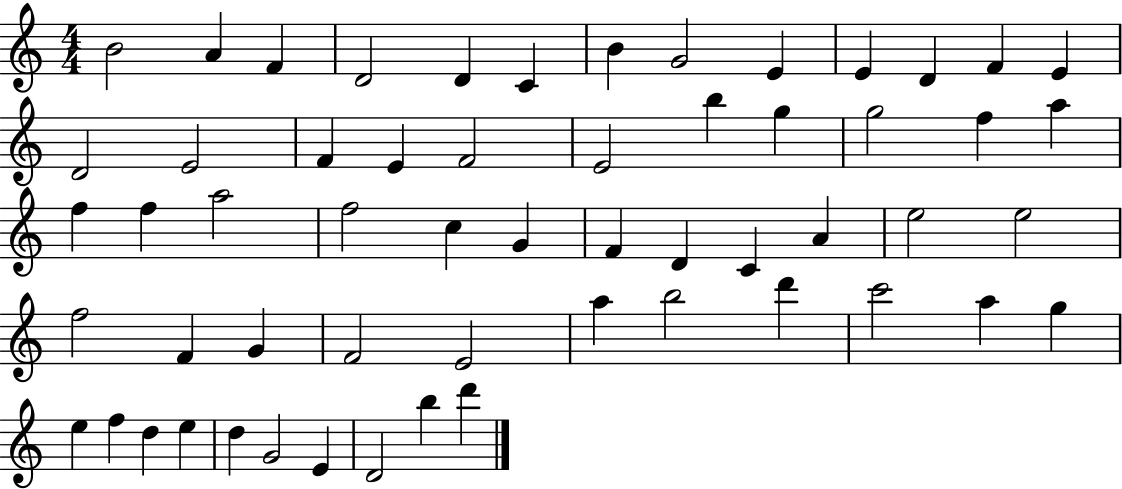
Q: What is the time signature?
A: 4/4